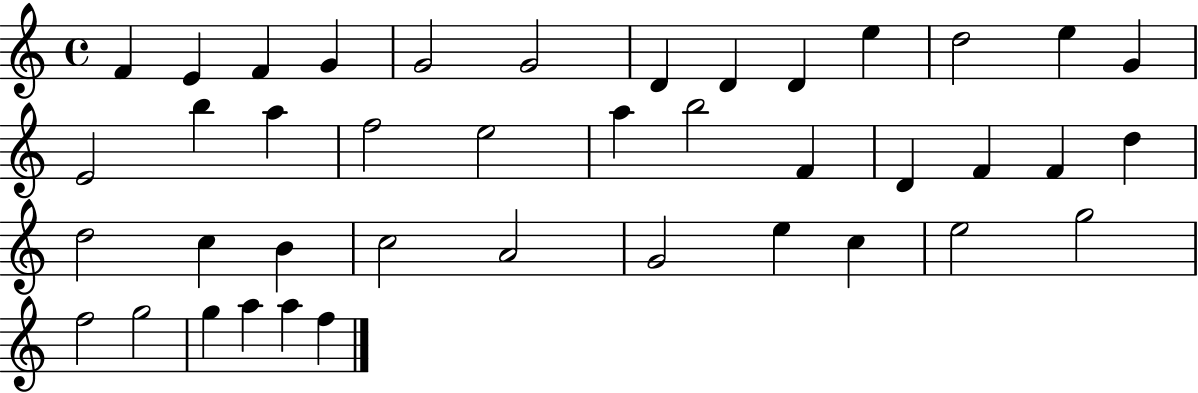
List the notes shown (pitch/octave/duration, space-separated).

F4/q E4/q F4/q G4/q G4/h G4/h D4/q D4/q D4/q E5/q D5/h E5/q G4/q E4/h B5/q A5/q F5/h E5/h A5/q B5/h F4/q D4/q F4/q F4/q D5/q D5/h C5/q B4/q C5/h A4/h G4/h E5/q C5/q E5/h G5/h F5/h G5/h G5/q A5/q A5/q F5/q